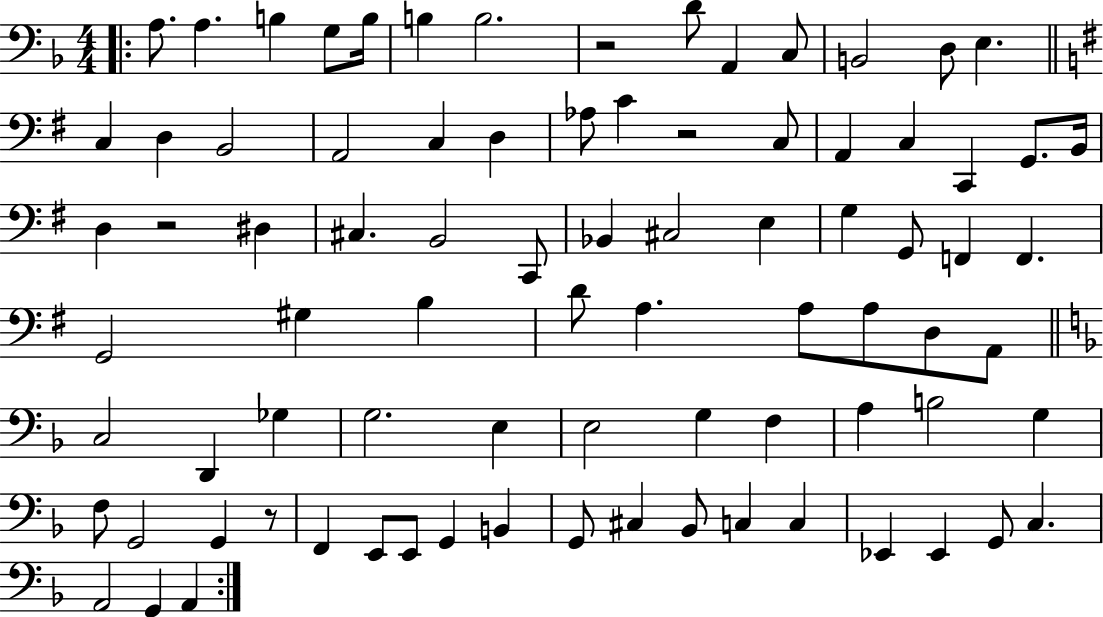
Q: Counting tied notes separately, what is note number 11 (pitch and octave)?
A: B2